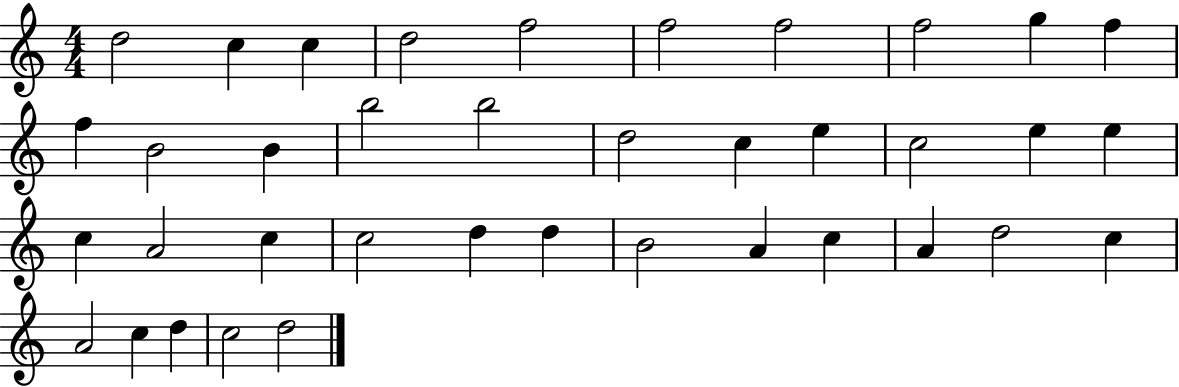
X:1
T:
M:4/4
L:1/8
K:C
d4 c2 c2 | d4 f4 | f4 f4 | f4 g2 f2 |
f2 B4 B2 | b4 b4 | d4 c2 e2 | c4 e2 e2 |
c2 A4 c2 | c4 d2 d2 | B4 A2 c2 | A2 d4 c2 |
A4 c2 d2 | c4 d4 |]